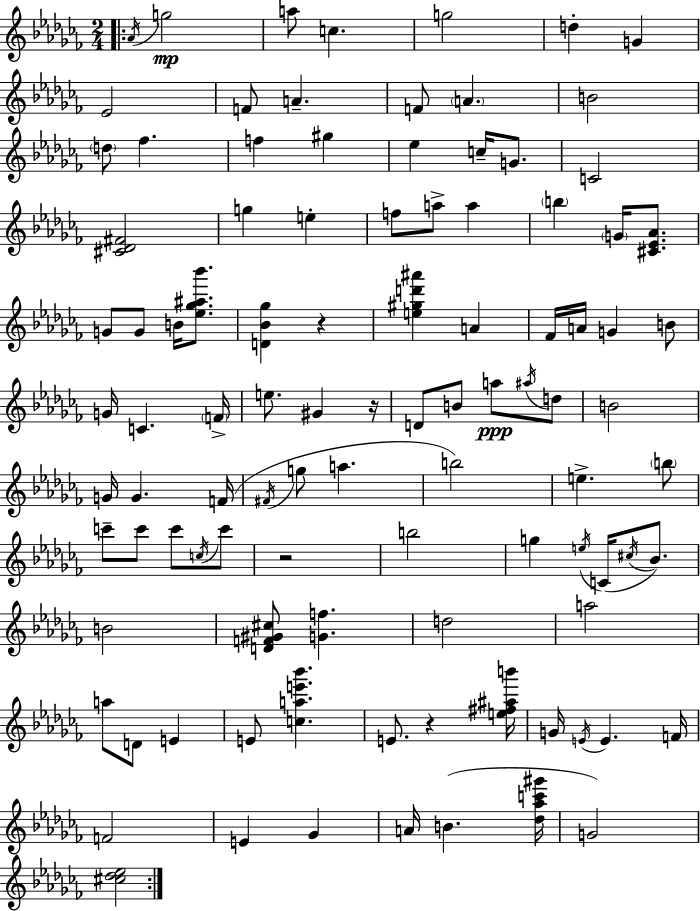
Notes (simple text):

{Ab4/s} G5/h A5/e C5/q. G5/h D5/q G4/q Eb4/h F4/e A4/q. F4/e A4/q. B4/h D5/e Fb5/q. F5/q G#5/q Eb5/q C5/s G4/e. C4/h [C#4,Db4,F#4]/h G5/q E5/q F5/e A5/e A5/q B5/q G4/s [C#4,Eb4,Ab4]/e. G4/e G4/e B4/s [Eb5,Gb5,A#5,Bb6]/e. [D4,Bb4,Gb5]/q R/q [E5,G#5,D6,A#6]/q A4/q Fb4/s A4/s G4/q B4/e G4/s C4/q. F4/s E5/e. G#4/q R/s D4/e B4/e A5/e {A#5/s} D5/e B4/h G4/s G4/q. F4/s {F#4/s} G5/e A5/q. B5/h E5/q. B5/e C6/e C6/e C6/e {C5/s} C6/e R/h B5/h G5/q {E5/s} C4/s {C#5/s} Bb4/e. B4/h [D4,F4,G#4,C#5]/e [G4,F5]/q. D5/h A5/h A5/e D4/e E4/q E4/e [C5,A5,E6,Bb6]/q. E4/e. R/q [E5,F#5,A#5,B6]/s G4/s {E4/s} E4/q. F4/s F4/h E4/q Gb4/q A4/s B4/q. [Db5,Ab5,C6,G#6]/s G4/h [C#5,Db5,Eb5]/h